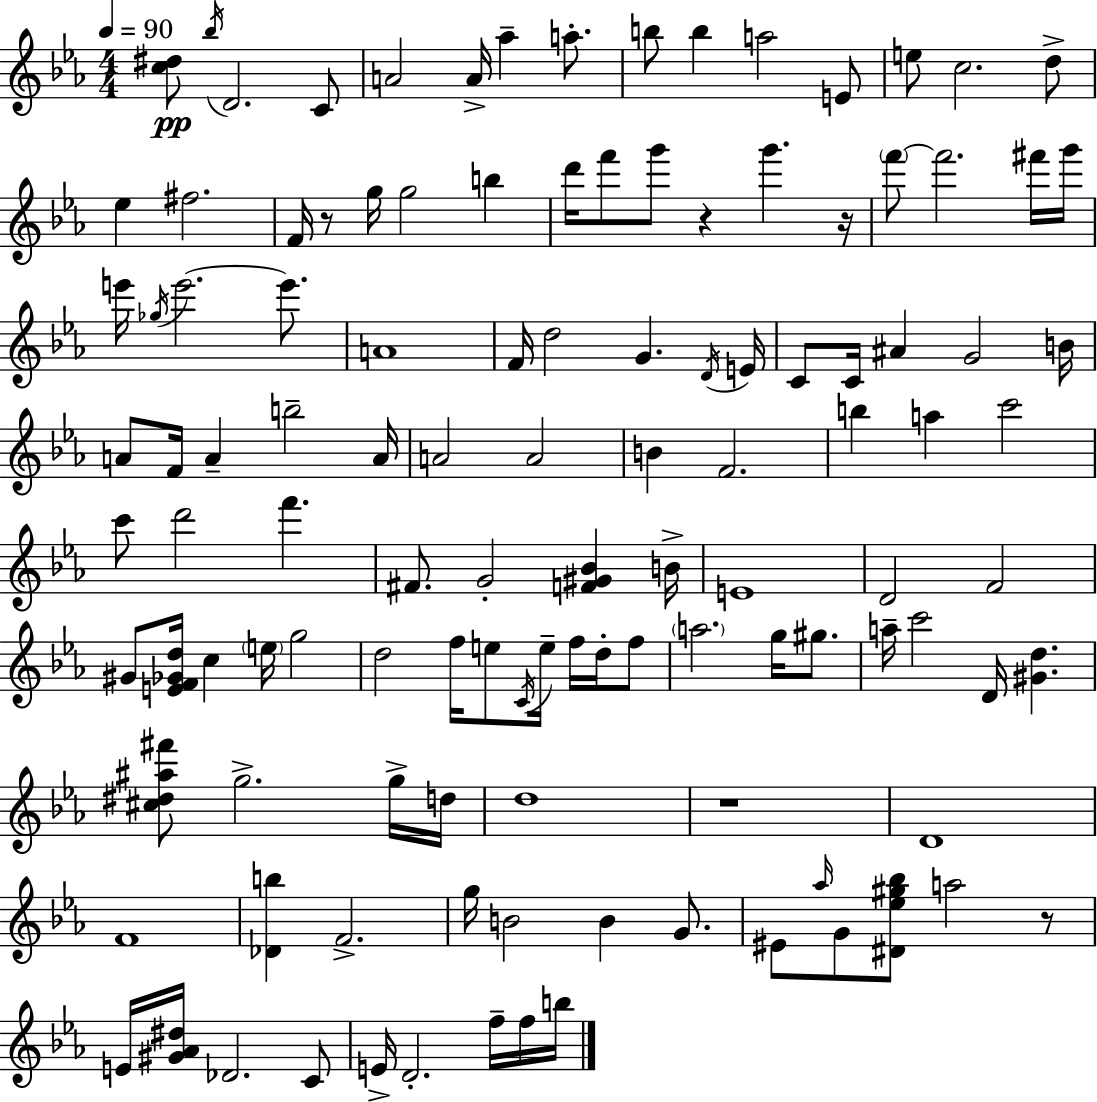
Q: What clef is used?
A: treble